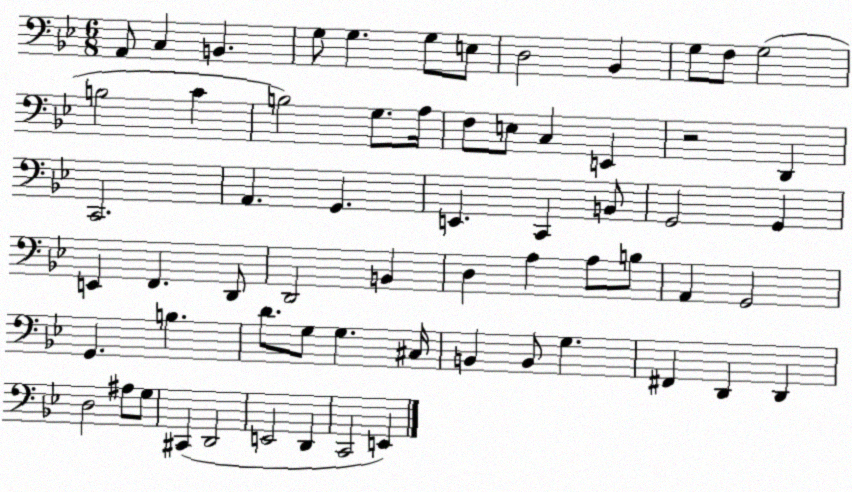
X:1
T:
M:6/8
L:1/8
K:Bb clef=bass
A,, C,2 =B,,3 | G, G,3 G, =E, | D,4 B,,2 | G, F, (G,4 |
=B,4 C2 | =B,4) G,3/2 A,/2 | F, =E, C,2 =E,,2 | z4 D,,2 |
C,,6 | A,,3 G,,3 | =E,,3 C,,2 =B,, | G,,4 G,,2 |
=E,,2 F,,3 D,, | D,,4 =B,,2 | D,2 A,2 A, =B, | A,,2 G,,4 |
G,,3 =B,3 | D3/2 G, G,3 ^C,/2 | =B,,2 =B,, G,3 | ^F,,2 D,,2 D,,2 |
D,4 ^A, G, | (^C,,2 D,,4 | =E,,4 D,,2 | C,,4 =E,,2) |]